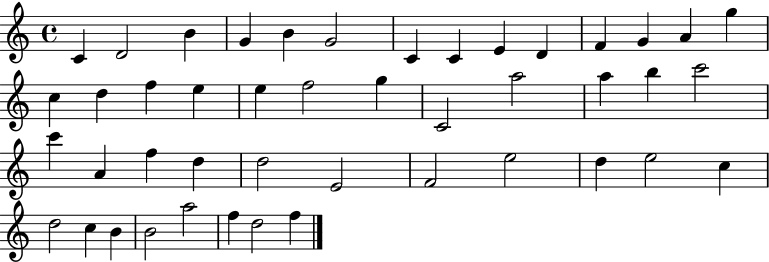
C4/q D4/h B4/q G4/q B4/q G4/h C4/q C4/q E4/q D4/q F4/q G4/q A4/q G5/q C5/q D5/q F5/q E5/q E5/q F5/h G5/q C4/h A5/h A5/q B5/q C6/h C6/q A4/q F5/q D5/q D5/h E4/h F4/h E5/h D5/q E5/h C5/q D5/h C5/q B4/q B4/h A5/h F5/q D5/h F5/q